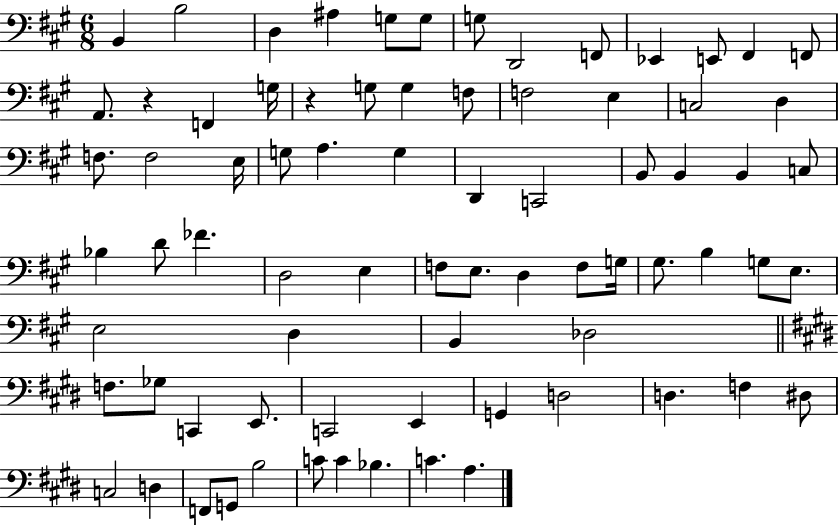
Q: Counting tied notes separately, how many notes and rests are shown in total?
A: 76